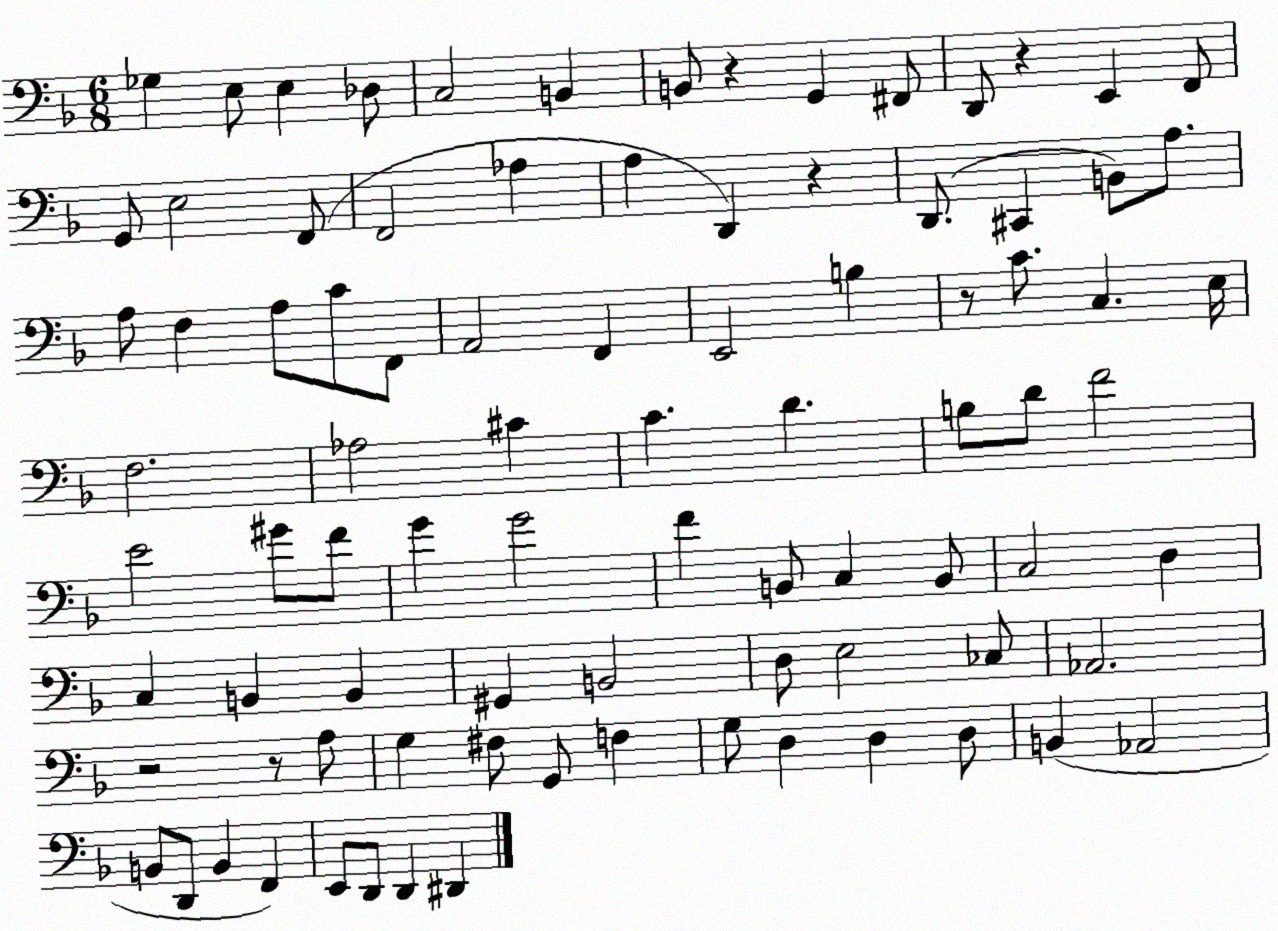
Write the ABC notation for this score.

X:1
T:
M:6/8
L:1/8
K:F clef=bass
_G,2 E, E,2 _D, | C,4 =B,,2 | =B,, z2 G,,2 ^F,, | D,, z2 E,,2 F,, |
G,, E,4 (F,, | F,,4 _A,2 | A,2 D,,2) z2 | (D,,3/2 ^C,,2 =B,,) A,3/2 |
A, F,2 A, C F,, | A,,4 F,,2 | E,,4 =B,2 | z C3/2 C,3 E,/2 |
F,6 | _A,4 ^C2 | C3 D3 | =B, D F4 |
E4 ^G F | G2 G4 | F2 =B,, C,2 =B,, | C,4 D,2 |
C,2 =B,,2 =B,,2 | ^G,,2 =B,,4 | D, E,4 _C, | _A,,6 |
z4 z A, | G,2 ^F, G,, =F,2 | G, D,2 D,2 D, | (=B,,2 _A,,4 |
=B,, D,, =B,,2 F,,2) | E,, D,, D,,2 ^D,,2 |]